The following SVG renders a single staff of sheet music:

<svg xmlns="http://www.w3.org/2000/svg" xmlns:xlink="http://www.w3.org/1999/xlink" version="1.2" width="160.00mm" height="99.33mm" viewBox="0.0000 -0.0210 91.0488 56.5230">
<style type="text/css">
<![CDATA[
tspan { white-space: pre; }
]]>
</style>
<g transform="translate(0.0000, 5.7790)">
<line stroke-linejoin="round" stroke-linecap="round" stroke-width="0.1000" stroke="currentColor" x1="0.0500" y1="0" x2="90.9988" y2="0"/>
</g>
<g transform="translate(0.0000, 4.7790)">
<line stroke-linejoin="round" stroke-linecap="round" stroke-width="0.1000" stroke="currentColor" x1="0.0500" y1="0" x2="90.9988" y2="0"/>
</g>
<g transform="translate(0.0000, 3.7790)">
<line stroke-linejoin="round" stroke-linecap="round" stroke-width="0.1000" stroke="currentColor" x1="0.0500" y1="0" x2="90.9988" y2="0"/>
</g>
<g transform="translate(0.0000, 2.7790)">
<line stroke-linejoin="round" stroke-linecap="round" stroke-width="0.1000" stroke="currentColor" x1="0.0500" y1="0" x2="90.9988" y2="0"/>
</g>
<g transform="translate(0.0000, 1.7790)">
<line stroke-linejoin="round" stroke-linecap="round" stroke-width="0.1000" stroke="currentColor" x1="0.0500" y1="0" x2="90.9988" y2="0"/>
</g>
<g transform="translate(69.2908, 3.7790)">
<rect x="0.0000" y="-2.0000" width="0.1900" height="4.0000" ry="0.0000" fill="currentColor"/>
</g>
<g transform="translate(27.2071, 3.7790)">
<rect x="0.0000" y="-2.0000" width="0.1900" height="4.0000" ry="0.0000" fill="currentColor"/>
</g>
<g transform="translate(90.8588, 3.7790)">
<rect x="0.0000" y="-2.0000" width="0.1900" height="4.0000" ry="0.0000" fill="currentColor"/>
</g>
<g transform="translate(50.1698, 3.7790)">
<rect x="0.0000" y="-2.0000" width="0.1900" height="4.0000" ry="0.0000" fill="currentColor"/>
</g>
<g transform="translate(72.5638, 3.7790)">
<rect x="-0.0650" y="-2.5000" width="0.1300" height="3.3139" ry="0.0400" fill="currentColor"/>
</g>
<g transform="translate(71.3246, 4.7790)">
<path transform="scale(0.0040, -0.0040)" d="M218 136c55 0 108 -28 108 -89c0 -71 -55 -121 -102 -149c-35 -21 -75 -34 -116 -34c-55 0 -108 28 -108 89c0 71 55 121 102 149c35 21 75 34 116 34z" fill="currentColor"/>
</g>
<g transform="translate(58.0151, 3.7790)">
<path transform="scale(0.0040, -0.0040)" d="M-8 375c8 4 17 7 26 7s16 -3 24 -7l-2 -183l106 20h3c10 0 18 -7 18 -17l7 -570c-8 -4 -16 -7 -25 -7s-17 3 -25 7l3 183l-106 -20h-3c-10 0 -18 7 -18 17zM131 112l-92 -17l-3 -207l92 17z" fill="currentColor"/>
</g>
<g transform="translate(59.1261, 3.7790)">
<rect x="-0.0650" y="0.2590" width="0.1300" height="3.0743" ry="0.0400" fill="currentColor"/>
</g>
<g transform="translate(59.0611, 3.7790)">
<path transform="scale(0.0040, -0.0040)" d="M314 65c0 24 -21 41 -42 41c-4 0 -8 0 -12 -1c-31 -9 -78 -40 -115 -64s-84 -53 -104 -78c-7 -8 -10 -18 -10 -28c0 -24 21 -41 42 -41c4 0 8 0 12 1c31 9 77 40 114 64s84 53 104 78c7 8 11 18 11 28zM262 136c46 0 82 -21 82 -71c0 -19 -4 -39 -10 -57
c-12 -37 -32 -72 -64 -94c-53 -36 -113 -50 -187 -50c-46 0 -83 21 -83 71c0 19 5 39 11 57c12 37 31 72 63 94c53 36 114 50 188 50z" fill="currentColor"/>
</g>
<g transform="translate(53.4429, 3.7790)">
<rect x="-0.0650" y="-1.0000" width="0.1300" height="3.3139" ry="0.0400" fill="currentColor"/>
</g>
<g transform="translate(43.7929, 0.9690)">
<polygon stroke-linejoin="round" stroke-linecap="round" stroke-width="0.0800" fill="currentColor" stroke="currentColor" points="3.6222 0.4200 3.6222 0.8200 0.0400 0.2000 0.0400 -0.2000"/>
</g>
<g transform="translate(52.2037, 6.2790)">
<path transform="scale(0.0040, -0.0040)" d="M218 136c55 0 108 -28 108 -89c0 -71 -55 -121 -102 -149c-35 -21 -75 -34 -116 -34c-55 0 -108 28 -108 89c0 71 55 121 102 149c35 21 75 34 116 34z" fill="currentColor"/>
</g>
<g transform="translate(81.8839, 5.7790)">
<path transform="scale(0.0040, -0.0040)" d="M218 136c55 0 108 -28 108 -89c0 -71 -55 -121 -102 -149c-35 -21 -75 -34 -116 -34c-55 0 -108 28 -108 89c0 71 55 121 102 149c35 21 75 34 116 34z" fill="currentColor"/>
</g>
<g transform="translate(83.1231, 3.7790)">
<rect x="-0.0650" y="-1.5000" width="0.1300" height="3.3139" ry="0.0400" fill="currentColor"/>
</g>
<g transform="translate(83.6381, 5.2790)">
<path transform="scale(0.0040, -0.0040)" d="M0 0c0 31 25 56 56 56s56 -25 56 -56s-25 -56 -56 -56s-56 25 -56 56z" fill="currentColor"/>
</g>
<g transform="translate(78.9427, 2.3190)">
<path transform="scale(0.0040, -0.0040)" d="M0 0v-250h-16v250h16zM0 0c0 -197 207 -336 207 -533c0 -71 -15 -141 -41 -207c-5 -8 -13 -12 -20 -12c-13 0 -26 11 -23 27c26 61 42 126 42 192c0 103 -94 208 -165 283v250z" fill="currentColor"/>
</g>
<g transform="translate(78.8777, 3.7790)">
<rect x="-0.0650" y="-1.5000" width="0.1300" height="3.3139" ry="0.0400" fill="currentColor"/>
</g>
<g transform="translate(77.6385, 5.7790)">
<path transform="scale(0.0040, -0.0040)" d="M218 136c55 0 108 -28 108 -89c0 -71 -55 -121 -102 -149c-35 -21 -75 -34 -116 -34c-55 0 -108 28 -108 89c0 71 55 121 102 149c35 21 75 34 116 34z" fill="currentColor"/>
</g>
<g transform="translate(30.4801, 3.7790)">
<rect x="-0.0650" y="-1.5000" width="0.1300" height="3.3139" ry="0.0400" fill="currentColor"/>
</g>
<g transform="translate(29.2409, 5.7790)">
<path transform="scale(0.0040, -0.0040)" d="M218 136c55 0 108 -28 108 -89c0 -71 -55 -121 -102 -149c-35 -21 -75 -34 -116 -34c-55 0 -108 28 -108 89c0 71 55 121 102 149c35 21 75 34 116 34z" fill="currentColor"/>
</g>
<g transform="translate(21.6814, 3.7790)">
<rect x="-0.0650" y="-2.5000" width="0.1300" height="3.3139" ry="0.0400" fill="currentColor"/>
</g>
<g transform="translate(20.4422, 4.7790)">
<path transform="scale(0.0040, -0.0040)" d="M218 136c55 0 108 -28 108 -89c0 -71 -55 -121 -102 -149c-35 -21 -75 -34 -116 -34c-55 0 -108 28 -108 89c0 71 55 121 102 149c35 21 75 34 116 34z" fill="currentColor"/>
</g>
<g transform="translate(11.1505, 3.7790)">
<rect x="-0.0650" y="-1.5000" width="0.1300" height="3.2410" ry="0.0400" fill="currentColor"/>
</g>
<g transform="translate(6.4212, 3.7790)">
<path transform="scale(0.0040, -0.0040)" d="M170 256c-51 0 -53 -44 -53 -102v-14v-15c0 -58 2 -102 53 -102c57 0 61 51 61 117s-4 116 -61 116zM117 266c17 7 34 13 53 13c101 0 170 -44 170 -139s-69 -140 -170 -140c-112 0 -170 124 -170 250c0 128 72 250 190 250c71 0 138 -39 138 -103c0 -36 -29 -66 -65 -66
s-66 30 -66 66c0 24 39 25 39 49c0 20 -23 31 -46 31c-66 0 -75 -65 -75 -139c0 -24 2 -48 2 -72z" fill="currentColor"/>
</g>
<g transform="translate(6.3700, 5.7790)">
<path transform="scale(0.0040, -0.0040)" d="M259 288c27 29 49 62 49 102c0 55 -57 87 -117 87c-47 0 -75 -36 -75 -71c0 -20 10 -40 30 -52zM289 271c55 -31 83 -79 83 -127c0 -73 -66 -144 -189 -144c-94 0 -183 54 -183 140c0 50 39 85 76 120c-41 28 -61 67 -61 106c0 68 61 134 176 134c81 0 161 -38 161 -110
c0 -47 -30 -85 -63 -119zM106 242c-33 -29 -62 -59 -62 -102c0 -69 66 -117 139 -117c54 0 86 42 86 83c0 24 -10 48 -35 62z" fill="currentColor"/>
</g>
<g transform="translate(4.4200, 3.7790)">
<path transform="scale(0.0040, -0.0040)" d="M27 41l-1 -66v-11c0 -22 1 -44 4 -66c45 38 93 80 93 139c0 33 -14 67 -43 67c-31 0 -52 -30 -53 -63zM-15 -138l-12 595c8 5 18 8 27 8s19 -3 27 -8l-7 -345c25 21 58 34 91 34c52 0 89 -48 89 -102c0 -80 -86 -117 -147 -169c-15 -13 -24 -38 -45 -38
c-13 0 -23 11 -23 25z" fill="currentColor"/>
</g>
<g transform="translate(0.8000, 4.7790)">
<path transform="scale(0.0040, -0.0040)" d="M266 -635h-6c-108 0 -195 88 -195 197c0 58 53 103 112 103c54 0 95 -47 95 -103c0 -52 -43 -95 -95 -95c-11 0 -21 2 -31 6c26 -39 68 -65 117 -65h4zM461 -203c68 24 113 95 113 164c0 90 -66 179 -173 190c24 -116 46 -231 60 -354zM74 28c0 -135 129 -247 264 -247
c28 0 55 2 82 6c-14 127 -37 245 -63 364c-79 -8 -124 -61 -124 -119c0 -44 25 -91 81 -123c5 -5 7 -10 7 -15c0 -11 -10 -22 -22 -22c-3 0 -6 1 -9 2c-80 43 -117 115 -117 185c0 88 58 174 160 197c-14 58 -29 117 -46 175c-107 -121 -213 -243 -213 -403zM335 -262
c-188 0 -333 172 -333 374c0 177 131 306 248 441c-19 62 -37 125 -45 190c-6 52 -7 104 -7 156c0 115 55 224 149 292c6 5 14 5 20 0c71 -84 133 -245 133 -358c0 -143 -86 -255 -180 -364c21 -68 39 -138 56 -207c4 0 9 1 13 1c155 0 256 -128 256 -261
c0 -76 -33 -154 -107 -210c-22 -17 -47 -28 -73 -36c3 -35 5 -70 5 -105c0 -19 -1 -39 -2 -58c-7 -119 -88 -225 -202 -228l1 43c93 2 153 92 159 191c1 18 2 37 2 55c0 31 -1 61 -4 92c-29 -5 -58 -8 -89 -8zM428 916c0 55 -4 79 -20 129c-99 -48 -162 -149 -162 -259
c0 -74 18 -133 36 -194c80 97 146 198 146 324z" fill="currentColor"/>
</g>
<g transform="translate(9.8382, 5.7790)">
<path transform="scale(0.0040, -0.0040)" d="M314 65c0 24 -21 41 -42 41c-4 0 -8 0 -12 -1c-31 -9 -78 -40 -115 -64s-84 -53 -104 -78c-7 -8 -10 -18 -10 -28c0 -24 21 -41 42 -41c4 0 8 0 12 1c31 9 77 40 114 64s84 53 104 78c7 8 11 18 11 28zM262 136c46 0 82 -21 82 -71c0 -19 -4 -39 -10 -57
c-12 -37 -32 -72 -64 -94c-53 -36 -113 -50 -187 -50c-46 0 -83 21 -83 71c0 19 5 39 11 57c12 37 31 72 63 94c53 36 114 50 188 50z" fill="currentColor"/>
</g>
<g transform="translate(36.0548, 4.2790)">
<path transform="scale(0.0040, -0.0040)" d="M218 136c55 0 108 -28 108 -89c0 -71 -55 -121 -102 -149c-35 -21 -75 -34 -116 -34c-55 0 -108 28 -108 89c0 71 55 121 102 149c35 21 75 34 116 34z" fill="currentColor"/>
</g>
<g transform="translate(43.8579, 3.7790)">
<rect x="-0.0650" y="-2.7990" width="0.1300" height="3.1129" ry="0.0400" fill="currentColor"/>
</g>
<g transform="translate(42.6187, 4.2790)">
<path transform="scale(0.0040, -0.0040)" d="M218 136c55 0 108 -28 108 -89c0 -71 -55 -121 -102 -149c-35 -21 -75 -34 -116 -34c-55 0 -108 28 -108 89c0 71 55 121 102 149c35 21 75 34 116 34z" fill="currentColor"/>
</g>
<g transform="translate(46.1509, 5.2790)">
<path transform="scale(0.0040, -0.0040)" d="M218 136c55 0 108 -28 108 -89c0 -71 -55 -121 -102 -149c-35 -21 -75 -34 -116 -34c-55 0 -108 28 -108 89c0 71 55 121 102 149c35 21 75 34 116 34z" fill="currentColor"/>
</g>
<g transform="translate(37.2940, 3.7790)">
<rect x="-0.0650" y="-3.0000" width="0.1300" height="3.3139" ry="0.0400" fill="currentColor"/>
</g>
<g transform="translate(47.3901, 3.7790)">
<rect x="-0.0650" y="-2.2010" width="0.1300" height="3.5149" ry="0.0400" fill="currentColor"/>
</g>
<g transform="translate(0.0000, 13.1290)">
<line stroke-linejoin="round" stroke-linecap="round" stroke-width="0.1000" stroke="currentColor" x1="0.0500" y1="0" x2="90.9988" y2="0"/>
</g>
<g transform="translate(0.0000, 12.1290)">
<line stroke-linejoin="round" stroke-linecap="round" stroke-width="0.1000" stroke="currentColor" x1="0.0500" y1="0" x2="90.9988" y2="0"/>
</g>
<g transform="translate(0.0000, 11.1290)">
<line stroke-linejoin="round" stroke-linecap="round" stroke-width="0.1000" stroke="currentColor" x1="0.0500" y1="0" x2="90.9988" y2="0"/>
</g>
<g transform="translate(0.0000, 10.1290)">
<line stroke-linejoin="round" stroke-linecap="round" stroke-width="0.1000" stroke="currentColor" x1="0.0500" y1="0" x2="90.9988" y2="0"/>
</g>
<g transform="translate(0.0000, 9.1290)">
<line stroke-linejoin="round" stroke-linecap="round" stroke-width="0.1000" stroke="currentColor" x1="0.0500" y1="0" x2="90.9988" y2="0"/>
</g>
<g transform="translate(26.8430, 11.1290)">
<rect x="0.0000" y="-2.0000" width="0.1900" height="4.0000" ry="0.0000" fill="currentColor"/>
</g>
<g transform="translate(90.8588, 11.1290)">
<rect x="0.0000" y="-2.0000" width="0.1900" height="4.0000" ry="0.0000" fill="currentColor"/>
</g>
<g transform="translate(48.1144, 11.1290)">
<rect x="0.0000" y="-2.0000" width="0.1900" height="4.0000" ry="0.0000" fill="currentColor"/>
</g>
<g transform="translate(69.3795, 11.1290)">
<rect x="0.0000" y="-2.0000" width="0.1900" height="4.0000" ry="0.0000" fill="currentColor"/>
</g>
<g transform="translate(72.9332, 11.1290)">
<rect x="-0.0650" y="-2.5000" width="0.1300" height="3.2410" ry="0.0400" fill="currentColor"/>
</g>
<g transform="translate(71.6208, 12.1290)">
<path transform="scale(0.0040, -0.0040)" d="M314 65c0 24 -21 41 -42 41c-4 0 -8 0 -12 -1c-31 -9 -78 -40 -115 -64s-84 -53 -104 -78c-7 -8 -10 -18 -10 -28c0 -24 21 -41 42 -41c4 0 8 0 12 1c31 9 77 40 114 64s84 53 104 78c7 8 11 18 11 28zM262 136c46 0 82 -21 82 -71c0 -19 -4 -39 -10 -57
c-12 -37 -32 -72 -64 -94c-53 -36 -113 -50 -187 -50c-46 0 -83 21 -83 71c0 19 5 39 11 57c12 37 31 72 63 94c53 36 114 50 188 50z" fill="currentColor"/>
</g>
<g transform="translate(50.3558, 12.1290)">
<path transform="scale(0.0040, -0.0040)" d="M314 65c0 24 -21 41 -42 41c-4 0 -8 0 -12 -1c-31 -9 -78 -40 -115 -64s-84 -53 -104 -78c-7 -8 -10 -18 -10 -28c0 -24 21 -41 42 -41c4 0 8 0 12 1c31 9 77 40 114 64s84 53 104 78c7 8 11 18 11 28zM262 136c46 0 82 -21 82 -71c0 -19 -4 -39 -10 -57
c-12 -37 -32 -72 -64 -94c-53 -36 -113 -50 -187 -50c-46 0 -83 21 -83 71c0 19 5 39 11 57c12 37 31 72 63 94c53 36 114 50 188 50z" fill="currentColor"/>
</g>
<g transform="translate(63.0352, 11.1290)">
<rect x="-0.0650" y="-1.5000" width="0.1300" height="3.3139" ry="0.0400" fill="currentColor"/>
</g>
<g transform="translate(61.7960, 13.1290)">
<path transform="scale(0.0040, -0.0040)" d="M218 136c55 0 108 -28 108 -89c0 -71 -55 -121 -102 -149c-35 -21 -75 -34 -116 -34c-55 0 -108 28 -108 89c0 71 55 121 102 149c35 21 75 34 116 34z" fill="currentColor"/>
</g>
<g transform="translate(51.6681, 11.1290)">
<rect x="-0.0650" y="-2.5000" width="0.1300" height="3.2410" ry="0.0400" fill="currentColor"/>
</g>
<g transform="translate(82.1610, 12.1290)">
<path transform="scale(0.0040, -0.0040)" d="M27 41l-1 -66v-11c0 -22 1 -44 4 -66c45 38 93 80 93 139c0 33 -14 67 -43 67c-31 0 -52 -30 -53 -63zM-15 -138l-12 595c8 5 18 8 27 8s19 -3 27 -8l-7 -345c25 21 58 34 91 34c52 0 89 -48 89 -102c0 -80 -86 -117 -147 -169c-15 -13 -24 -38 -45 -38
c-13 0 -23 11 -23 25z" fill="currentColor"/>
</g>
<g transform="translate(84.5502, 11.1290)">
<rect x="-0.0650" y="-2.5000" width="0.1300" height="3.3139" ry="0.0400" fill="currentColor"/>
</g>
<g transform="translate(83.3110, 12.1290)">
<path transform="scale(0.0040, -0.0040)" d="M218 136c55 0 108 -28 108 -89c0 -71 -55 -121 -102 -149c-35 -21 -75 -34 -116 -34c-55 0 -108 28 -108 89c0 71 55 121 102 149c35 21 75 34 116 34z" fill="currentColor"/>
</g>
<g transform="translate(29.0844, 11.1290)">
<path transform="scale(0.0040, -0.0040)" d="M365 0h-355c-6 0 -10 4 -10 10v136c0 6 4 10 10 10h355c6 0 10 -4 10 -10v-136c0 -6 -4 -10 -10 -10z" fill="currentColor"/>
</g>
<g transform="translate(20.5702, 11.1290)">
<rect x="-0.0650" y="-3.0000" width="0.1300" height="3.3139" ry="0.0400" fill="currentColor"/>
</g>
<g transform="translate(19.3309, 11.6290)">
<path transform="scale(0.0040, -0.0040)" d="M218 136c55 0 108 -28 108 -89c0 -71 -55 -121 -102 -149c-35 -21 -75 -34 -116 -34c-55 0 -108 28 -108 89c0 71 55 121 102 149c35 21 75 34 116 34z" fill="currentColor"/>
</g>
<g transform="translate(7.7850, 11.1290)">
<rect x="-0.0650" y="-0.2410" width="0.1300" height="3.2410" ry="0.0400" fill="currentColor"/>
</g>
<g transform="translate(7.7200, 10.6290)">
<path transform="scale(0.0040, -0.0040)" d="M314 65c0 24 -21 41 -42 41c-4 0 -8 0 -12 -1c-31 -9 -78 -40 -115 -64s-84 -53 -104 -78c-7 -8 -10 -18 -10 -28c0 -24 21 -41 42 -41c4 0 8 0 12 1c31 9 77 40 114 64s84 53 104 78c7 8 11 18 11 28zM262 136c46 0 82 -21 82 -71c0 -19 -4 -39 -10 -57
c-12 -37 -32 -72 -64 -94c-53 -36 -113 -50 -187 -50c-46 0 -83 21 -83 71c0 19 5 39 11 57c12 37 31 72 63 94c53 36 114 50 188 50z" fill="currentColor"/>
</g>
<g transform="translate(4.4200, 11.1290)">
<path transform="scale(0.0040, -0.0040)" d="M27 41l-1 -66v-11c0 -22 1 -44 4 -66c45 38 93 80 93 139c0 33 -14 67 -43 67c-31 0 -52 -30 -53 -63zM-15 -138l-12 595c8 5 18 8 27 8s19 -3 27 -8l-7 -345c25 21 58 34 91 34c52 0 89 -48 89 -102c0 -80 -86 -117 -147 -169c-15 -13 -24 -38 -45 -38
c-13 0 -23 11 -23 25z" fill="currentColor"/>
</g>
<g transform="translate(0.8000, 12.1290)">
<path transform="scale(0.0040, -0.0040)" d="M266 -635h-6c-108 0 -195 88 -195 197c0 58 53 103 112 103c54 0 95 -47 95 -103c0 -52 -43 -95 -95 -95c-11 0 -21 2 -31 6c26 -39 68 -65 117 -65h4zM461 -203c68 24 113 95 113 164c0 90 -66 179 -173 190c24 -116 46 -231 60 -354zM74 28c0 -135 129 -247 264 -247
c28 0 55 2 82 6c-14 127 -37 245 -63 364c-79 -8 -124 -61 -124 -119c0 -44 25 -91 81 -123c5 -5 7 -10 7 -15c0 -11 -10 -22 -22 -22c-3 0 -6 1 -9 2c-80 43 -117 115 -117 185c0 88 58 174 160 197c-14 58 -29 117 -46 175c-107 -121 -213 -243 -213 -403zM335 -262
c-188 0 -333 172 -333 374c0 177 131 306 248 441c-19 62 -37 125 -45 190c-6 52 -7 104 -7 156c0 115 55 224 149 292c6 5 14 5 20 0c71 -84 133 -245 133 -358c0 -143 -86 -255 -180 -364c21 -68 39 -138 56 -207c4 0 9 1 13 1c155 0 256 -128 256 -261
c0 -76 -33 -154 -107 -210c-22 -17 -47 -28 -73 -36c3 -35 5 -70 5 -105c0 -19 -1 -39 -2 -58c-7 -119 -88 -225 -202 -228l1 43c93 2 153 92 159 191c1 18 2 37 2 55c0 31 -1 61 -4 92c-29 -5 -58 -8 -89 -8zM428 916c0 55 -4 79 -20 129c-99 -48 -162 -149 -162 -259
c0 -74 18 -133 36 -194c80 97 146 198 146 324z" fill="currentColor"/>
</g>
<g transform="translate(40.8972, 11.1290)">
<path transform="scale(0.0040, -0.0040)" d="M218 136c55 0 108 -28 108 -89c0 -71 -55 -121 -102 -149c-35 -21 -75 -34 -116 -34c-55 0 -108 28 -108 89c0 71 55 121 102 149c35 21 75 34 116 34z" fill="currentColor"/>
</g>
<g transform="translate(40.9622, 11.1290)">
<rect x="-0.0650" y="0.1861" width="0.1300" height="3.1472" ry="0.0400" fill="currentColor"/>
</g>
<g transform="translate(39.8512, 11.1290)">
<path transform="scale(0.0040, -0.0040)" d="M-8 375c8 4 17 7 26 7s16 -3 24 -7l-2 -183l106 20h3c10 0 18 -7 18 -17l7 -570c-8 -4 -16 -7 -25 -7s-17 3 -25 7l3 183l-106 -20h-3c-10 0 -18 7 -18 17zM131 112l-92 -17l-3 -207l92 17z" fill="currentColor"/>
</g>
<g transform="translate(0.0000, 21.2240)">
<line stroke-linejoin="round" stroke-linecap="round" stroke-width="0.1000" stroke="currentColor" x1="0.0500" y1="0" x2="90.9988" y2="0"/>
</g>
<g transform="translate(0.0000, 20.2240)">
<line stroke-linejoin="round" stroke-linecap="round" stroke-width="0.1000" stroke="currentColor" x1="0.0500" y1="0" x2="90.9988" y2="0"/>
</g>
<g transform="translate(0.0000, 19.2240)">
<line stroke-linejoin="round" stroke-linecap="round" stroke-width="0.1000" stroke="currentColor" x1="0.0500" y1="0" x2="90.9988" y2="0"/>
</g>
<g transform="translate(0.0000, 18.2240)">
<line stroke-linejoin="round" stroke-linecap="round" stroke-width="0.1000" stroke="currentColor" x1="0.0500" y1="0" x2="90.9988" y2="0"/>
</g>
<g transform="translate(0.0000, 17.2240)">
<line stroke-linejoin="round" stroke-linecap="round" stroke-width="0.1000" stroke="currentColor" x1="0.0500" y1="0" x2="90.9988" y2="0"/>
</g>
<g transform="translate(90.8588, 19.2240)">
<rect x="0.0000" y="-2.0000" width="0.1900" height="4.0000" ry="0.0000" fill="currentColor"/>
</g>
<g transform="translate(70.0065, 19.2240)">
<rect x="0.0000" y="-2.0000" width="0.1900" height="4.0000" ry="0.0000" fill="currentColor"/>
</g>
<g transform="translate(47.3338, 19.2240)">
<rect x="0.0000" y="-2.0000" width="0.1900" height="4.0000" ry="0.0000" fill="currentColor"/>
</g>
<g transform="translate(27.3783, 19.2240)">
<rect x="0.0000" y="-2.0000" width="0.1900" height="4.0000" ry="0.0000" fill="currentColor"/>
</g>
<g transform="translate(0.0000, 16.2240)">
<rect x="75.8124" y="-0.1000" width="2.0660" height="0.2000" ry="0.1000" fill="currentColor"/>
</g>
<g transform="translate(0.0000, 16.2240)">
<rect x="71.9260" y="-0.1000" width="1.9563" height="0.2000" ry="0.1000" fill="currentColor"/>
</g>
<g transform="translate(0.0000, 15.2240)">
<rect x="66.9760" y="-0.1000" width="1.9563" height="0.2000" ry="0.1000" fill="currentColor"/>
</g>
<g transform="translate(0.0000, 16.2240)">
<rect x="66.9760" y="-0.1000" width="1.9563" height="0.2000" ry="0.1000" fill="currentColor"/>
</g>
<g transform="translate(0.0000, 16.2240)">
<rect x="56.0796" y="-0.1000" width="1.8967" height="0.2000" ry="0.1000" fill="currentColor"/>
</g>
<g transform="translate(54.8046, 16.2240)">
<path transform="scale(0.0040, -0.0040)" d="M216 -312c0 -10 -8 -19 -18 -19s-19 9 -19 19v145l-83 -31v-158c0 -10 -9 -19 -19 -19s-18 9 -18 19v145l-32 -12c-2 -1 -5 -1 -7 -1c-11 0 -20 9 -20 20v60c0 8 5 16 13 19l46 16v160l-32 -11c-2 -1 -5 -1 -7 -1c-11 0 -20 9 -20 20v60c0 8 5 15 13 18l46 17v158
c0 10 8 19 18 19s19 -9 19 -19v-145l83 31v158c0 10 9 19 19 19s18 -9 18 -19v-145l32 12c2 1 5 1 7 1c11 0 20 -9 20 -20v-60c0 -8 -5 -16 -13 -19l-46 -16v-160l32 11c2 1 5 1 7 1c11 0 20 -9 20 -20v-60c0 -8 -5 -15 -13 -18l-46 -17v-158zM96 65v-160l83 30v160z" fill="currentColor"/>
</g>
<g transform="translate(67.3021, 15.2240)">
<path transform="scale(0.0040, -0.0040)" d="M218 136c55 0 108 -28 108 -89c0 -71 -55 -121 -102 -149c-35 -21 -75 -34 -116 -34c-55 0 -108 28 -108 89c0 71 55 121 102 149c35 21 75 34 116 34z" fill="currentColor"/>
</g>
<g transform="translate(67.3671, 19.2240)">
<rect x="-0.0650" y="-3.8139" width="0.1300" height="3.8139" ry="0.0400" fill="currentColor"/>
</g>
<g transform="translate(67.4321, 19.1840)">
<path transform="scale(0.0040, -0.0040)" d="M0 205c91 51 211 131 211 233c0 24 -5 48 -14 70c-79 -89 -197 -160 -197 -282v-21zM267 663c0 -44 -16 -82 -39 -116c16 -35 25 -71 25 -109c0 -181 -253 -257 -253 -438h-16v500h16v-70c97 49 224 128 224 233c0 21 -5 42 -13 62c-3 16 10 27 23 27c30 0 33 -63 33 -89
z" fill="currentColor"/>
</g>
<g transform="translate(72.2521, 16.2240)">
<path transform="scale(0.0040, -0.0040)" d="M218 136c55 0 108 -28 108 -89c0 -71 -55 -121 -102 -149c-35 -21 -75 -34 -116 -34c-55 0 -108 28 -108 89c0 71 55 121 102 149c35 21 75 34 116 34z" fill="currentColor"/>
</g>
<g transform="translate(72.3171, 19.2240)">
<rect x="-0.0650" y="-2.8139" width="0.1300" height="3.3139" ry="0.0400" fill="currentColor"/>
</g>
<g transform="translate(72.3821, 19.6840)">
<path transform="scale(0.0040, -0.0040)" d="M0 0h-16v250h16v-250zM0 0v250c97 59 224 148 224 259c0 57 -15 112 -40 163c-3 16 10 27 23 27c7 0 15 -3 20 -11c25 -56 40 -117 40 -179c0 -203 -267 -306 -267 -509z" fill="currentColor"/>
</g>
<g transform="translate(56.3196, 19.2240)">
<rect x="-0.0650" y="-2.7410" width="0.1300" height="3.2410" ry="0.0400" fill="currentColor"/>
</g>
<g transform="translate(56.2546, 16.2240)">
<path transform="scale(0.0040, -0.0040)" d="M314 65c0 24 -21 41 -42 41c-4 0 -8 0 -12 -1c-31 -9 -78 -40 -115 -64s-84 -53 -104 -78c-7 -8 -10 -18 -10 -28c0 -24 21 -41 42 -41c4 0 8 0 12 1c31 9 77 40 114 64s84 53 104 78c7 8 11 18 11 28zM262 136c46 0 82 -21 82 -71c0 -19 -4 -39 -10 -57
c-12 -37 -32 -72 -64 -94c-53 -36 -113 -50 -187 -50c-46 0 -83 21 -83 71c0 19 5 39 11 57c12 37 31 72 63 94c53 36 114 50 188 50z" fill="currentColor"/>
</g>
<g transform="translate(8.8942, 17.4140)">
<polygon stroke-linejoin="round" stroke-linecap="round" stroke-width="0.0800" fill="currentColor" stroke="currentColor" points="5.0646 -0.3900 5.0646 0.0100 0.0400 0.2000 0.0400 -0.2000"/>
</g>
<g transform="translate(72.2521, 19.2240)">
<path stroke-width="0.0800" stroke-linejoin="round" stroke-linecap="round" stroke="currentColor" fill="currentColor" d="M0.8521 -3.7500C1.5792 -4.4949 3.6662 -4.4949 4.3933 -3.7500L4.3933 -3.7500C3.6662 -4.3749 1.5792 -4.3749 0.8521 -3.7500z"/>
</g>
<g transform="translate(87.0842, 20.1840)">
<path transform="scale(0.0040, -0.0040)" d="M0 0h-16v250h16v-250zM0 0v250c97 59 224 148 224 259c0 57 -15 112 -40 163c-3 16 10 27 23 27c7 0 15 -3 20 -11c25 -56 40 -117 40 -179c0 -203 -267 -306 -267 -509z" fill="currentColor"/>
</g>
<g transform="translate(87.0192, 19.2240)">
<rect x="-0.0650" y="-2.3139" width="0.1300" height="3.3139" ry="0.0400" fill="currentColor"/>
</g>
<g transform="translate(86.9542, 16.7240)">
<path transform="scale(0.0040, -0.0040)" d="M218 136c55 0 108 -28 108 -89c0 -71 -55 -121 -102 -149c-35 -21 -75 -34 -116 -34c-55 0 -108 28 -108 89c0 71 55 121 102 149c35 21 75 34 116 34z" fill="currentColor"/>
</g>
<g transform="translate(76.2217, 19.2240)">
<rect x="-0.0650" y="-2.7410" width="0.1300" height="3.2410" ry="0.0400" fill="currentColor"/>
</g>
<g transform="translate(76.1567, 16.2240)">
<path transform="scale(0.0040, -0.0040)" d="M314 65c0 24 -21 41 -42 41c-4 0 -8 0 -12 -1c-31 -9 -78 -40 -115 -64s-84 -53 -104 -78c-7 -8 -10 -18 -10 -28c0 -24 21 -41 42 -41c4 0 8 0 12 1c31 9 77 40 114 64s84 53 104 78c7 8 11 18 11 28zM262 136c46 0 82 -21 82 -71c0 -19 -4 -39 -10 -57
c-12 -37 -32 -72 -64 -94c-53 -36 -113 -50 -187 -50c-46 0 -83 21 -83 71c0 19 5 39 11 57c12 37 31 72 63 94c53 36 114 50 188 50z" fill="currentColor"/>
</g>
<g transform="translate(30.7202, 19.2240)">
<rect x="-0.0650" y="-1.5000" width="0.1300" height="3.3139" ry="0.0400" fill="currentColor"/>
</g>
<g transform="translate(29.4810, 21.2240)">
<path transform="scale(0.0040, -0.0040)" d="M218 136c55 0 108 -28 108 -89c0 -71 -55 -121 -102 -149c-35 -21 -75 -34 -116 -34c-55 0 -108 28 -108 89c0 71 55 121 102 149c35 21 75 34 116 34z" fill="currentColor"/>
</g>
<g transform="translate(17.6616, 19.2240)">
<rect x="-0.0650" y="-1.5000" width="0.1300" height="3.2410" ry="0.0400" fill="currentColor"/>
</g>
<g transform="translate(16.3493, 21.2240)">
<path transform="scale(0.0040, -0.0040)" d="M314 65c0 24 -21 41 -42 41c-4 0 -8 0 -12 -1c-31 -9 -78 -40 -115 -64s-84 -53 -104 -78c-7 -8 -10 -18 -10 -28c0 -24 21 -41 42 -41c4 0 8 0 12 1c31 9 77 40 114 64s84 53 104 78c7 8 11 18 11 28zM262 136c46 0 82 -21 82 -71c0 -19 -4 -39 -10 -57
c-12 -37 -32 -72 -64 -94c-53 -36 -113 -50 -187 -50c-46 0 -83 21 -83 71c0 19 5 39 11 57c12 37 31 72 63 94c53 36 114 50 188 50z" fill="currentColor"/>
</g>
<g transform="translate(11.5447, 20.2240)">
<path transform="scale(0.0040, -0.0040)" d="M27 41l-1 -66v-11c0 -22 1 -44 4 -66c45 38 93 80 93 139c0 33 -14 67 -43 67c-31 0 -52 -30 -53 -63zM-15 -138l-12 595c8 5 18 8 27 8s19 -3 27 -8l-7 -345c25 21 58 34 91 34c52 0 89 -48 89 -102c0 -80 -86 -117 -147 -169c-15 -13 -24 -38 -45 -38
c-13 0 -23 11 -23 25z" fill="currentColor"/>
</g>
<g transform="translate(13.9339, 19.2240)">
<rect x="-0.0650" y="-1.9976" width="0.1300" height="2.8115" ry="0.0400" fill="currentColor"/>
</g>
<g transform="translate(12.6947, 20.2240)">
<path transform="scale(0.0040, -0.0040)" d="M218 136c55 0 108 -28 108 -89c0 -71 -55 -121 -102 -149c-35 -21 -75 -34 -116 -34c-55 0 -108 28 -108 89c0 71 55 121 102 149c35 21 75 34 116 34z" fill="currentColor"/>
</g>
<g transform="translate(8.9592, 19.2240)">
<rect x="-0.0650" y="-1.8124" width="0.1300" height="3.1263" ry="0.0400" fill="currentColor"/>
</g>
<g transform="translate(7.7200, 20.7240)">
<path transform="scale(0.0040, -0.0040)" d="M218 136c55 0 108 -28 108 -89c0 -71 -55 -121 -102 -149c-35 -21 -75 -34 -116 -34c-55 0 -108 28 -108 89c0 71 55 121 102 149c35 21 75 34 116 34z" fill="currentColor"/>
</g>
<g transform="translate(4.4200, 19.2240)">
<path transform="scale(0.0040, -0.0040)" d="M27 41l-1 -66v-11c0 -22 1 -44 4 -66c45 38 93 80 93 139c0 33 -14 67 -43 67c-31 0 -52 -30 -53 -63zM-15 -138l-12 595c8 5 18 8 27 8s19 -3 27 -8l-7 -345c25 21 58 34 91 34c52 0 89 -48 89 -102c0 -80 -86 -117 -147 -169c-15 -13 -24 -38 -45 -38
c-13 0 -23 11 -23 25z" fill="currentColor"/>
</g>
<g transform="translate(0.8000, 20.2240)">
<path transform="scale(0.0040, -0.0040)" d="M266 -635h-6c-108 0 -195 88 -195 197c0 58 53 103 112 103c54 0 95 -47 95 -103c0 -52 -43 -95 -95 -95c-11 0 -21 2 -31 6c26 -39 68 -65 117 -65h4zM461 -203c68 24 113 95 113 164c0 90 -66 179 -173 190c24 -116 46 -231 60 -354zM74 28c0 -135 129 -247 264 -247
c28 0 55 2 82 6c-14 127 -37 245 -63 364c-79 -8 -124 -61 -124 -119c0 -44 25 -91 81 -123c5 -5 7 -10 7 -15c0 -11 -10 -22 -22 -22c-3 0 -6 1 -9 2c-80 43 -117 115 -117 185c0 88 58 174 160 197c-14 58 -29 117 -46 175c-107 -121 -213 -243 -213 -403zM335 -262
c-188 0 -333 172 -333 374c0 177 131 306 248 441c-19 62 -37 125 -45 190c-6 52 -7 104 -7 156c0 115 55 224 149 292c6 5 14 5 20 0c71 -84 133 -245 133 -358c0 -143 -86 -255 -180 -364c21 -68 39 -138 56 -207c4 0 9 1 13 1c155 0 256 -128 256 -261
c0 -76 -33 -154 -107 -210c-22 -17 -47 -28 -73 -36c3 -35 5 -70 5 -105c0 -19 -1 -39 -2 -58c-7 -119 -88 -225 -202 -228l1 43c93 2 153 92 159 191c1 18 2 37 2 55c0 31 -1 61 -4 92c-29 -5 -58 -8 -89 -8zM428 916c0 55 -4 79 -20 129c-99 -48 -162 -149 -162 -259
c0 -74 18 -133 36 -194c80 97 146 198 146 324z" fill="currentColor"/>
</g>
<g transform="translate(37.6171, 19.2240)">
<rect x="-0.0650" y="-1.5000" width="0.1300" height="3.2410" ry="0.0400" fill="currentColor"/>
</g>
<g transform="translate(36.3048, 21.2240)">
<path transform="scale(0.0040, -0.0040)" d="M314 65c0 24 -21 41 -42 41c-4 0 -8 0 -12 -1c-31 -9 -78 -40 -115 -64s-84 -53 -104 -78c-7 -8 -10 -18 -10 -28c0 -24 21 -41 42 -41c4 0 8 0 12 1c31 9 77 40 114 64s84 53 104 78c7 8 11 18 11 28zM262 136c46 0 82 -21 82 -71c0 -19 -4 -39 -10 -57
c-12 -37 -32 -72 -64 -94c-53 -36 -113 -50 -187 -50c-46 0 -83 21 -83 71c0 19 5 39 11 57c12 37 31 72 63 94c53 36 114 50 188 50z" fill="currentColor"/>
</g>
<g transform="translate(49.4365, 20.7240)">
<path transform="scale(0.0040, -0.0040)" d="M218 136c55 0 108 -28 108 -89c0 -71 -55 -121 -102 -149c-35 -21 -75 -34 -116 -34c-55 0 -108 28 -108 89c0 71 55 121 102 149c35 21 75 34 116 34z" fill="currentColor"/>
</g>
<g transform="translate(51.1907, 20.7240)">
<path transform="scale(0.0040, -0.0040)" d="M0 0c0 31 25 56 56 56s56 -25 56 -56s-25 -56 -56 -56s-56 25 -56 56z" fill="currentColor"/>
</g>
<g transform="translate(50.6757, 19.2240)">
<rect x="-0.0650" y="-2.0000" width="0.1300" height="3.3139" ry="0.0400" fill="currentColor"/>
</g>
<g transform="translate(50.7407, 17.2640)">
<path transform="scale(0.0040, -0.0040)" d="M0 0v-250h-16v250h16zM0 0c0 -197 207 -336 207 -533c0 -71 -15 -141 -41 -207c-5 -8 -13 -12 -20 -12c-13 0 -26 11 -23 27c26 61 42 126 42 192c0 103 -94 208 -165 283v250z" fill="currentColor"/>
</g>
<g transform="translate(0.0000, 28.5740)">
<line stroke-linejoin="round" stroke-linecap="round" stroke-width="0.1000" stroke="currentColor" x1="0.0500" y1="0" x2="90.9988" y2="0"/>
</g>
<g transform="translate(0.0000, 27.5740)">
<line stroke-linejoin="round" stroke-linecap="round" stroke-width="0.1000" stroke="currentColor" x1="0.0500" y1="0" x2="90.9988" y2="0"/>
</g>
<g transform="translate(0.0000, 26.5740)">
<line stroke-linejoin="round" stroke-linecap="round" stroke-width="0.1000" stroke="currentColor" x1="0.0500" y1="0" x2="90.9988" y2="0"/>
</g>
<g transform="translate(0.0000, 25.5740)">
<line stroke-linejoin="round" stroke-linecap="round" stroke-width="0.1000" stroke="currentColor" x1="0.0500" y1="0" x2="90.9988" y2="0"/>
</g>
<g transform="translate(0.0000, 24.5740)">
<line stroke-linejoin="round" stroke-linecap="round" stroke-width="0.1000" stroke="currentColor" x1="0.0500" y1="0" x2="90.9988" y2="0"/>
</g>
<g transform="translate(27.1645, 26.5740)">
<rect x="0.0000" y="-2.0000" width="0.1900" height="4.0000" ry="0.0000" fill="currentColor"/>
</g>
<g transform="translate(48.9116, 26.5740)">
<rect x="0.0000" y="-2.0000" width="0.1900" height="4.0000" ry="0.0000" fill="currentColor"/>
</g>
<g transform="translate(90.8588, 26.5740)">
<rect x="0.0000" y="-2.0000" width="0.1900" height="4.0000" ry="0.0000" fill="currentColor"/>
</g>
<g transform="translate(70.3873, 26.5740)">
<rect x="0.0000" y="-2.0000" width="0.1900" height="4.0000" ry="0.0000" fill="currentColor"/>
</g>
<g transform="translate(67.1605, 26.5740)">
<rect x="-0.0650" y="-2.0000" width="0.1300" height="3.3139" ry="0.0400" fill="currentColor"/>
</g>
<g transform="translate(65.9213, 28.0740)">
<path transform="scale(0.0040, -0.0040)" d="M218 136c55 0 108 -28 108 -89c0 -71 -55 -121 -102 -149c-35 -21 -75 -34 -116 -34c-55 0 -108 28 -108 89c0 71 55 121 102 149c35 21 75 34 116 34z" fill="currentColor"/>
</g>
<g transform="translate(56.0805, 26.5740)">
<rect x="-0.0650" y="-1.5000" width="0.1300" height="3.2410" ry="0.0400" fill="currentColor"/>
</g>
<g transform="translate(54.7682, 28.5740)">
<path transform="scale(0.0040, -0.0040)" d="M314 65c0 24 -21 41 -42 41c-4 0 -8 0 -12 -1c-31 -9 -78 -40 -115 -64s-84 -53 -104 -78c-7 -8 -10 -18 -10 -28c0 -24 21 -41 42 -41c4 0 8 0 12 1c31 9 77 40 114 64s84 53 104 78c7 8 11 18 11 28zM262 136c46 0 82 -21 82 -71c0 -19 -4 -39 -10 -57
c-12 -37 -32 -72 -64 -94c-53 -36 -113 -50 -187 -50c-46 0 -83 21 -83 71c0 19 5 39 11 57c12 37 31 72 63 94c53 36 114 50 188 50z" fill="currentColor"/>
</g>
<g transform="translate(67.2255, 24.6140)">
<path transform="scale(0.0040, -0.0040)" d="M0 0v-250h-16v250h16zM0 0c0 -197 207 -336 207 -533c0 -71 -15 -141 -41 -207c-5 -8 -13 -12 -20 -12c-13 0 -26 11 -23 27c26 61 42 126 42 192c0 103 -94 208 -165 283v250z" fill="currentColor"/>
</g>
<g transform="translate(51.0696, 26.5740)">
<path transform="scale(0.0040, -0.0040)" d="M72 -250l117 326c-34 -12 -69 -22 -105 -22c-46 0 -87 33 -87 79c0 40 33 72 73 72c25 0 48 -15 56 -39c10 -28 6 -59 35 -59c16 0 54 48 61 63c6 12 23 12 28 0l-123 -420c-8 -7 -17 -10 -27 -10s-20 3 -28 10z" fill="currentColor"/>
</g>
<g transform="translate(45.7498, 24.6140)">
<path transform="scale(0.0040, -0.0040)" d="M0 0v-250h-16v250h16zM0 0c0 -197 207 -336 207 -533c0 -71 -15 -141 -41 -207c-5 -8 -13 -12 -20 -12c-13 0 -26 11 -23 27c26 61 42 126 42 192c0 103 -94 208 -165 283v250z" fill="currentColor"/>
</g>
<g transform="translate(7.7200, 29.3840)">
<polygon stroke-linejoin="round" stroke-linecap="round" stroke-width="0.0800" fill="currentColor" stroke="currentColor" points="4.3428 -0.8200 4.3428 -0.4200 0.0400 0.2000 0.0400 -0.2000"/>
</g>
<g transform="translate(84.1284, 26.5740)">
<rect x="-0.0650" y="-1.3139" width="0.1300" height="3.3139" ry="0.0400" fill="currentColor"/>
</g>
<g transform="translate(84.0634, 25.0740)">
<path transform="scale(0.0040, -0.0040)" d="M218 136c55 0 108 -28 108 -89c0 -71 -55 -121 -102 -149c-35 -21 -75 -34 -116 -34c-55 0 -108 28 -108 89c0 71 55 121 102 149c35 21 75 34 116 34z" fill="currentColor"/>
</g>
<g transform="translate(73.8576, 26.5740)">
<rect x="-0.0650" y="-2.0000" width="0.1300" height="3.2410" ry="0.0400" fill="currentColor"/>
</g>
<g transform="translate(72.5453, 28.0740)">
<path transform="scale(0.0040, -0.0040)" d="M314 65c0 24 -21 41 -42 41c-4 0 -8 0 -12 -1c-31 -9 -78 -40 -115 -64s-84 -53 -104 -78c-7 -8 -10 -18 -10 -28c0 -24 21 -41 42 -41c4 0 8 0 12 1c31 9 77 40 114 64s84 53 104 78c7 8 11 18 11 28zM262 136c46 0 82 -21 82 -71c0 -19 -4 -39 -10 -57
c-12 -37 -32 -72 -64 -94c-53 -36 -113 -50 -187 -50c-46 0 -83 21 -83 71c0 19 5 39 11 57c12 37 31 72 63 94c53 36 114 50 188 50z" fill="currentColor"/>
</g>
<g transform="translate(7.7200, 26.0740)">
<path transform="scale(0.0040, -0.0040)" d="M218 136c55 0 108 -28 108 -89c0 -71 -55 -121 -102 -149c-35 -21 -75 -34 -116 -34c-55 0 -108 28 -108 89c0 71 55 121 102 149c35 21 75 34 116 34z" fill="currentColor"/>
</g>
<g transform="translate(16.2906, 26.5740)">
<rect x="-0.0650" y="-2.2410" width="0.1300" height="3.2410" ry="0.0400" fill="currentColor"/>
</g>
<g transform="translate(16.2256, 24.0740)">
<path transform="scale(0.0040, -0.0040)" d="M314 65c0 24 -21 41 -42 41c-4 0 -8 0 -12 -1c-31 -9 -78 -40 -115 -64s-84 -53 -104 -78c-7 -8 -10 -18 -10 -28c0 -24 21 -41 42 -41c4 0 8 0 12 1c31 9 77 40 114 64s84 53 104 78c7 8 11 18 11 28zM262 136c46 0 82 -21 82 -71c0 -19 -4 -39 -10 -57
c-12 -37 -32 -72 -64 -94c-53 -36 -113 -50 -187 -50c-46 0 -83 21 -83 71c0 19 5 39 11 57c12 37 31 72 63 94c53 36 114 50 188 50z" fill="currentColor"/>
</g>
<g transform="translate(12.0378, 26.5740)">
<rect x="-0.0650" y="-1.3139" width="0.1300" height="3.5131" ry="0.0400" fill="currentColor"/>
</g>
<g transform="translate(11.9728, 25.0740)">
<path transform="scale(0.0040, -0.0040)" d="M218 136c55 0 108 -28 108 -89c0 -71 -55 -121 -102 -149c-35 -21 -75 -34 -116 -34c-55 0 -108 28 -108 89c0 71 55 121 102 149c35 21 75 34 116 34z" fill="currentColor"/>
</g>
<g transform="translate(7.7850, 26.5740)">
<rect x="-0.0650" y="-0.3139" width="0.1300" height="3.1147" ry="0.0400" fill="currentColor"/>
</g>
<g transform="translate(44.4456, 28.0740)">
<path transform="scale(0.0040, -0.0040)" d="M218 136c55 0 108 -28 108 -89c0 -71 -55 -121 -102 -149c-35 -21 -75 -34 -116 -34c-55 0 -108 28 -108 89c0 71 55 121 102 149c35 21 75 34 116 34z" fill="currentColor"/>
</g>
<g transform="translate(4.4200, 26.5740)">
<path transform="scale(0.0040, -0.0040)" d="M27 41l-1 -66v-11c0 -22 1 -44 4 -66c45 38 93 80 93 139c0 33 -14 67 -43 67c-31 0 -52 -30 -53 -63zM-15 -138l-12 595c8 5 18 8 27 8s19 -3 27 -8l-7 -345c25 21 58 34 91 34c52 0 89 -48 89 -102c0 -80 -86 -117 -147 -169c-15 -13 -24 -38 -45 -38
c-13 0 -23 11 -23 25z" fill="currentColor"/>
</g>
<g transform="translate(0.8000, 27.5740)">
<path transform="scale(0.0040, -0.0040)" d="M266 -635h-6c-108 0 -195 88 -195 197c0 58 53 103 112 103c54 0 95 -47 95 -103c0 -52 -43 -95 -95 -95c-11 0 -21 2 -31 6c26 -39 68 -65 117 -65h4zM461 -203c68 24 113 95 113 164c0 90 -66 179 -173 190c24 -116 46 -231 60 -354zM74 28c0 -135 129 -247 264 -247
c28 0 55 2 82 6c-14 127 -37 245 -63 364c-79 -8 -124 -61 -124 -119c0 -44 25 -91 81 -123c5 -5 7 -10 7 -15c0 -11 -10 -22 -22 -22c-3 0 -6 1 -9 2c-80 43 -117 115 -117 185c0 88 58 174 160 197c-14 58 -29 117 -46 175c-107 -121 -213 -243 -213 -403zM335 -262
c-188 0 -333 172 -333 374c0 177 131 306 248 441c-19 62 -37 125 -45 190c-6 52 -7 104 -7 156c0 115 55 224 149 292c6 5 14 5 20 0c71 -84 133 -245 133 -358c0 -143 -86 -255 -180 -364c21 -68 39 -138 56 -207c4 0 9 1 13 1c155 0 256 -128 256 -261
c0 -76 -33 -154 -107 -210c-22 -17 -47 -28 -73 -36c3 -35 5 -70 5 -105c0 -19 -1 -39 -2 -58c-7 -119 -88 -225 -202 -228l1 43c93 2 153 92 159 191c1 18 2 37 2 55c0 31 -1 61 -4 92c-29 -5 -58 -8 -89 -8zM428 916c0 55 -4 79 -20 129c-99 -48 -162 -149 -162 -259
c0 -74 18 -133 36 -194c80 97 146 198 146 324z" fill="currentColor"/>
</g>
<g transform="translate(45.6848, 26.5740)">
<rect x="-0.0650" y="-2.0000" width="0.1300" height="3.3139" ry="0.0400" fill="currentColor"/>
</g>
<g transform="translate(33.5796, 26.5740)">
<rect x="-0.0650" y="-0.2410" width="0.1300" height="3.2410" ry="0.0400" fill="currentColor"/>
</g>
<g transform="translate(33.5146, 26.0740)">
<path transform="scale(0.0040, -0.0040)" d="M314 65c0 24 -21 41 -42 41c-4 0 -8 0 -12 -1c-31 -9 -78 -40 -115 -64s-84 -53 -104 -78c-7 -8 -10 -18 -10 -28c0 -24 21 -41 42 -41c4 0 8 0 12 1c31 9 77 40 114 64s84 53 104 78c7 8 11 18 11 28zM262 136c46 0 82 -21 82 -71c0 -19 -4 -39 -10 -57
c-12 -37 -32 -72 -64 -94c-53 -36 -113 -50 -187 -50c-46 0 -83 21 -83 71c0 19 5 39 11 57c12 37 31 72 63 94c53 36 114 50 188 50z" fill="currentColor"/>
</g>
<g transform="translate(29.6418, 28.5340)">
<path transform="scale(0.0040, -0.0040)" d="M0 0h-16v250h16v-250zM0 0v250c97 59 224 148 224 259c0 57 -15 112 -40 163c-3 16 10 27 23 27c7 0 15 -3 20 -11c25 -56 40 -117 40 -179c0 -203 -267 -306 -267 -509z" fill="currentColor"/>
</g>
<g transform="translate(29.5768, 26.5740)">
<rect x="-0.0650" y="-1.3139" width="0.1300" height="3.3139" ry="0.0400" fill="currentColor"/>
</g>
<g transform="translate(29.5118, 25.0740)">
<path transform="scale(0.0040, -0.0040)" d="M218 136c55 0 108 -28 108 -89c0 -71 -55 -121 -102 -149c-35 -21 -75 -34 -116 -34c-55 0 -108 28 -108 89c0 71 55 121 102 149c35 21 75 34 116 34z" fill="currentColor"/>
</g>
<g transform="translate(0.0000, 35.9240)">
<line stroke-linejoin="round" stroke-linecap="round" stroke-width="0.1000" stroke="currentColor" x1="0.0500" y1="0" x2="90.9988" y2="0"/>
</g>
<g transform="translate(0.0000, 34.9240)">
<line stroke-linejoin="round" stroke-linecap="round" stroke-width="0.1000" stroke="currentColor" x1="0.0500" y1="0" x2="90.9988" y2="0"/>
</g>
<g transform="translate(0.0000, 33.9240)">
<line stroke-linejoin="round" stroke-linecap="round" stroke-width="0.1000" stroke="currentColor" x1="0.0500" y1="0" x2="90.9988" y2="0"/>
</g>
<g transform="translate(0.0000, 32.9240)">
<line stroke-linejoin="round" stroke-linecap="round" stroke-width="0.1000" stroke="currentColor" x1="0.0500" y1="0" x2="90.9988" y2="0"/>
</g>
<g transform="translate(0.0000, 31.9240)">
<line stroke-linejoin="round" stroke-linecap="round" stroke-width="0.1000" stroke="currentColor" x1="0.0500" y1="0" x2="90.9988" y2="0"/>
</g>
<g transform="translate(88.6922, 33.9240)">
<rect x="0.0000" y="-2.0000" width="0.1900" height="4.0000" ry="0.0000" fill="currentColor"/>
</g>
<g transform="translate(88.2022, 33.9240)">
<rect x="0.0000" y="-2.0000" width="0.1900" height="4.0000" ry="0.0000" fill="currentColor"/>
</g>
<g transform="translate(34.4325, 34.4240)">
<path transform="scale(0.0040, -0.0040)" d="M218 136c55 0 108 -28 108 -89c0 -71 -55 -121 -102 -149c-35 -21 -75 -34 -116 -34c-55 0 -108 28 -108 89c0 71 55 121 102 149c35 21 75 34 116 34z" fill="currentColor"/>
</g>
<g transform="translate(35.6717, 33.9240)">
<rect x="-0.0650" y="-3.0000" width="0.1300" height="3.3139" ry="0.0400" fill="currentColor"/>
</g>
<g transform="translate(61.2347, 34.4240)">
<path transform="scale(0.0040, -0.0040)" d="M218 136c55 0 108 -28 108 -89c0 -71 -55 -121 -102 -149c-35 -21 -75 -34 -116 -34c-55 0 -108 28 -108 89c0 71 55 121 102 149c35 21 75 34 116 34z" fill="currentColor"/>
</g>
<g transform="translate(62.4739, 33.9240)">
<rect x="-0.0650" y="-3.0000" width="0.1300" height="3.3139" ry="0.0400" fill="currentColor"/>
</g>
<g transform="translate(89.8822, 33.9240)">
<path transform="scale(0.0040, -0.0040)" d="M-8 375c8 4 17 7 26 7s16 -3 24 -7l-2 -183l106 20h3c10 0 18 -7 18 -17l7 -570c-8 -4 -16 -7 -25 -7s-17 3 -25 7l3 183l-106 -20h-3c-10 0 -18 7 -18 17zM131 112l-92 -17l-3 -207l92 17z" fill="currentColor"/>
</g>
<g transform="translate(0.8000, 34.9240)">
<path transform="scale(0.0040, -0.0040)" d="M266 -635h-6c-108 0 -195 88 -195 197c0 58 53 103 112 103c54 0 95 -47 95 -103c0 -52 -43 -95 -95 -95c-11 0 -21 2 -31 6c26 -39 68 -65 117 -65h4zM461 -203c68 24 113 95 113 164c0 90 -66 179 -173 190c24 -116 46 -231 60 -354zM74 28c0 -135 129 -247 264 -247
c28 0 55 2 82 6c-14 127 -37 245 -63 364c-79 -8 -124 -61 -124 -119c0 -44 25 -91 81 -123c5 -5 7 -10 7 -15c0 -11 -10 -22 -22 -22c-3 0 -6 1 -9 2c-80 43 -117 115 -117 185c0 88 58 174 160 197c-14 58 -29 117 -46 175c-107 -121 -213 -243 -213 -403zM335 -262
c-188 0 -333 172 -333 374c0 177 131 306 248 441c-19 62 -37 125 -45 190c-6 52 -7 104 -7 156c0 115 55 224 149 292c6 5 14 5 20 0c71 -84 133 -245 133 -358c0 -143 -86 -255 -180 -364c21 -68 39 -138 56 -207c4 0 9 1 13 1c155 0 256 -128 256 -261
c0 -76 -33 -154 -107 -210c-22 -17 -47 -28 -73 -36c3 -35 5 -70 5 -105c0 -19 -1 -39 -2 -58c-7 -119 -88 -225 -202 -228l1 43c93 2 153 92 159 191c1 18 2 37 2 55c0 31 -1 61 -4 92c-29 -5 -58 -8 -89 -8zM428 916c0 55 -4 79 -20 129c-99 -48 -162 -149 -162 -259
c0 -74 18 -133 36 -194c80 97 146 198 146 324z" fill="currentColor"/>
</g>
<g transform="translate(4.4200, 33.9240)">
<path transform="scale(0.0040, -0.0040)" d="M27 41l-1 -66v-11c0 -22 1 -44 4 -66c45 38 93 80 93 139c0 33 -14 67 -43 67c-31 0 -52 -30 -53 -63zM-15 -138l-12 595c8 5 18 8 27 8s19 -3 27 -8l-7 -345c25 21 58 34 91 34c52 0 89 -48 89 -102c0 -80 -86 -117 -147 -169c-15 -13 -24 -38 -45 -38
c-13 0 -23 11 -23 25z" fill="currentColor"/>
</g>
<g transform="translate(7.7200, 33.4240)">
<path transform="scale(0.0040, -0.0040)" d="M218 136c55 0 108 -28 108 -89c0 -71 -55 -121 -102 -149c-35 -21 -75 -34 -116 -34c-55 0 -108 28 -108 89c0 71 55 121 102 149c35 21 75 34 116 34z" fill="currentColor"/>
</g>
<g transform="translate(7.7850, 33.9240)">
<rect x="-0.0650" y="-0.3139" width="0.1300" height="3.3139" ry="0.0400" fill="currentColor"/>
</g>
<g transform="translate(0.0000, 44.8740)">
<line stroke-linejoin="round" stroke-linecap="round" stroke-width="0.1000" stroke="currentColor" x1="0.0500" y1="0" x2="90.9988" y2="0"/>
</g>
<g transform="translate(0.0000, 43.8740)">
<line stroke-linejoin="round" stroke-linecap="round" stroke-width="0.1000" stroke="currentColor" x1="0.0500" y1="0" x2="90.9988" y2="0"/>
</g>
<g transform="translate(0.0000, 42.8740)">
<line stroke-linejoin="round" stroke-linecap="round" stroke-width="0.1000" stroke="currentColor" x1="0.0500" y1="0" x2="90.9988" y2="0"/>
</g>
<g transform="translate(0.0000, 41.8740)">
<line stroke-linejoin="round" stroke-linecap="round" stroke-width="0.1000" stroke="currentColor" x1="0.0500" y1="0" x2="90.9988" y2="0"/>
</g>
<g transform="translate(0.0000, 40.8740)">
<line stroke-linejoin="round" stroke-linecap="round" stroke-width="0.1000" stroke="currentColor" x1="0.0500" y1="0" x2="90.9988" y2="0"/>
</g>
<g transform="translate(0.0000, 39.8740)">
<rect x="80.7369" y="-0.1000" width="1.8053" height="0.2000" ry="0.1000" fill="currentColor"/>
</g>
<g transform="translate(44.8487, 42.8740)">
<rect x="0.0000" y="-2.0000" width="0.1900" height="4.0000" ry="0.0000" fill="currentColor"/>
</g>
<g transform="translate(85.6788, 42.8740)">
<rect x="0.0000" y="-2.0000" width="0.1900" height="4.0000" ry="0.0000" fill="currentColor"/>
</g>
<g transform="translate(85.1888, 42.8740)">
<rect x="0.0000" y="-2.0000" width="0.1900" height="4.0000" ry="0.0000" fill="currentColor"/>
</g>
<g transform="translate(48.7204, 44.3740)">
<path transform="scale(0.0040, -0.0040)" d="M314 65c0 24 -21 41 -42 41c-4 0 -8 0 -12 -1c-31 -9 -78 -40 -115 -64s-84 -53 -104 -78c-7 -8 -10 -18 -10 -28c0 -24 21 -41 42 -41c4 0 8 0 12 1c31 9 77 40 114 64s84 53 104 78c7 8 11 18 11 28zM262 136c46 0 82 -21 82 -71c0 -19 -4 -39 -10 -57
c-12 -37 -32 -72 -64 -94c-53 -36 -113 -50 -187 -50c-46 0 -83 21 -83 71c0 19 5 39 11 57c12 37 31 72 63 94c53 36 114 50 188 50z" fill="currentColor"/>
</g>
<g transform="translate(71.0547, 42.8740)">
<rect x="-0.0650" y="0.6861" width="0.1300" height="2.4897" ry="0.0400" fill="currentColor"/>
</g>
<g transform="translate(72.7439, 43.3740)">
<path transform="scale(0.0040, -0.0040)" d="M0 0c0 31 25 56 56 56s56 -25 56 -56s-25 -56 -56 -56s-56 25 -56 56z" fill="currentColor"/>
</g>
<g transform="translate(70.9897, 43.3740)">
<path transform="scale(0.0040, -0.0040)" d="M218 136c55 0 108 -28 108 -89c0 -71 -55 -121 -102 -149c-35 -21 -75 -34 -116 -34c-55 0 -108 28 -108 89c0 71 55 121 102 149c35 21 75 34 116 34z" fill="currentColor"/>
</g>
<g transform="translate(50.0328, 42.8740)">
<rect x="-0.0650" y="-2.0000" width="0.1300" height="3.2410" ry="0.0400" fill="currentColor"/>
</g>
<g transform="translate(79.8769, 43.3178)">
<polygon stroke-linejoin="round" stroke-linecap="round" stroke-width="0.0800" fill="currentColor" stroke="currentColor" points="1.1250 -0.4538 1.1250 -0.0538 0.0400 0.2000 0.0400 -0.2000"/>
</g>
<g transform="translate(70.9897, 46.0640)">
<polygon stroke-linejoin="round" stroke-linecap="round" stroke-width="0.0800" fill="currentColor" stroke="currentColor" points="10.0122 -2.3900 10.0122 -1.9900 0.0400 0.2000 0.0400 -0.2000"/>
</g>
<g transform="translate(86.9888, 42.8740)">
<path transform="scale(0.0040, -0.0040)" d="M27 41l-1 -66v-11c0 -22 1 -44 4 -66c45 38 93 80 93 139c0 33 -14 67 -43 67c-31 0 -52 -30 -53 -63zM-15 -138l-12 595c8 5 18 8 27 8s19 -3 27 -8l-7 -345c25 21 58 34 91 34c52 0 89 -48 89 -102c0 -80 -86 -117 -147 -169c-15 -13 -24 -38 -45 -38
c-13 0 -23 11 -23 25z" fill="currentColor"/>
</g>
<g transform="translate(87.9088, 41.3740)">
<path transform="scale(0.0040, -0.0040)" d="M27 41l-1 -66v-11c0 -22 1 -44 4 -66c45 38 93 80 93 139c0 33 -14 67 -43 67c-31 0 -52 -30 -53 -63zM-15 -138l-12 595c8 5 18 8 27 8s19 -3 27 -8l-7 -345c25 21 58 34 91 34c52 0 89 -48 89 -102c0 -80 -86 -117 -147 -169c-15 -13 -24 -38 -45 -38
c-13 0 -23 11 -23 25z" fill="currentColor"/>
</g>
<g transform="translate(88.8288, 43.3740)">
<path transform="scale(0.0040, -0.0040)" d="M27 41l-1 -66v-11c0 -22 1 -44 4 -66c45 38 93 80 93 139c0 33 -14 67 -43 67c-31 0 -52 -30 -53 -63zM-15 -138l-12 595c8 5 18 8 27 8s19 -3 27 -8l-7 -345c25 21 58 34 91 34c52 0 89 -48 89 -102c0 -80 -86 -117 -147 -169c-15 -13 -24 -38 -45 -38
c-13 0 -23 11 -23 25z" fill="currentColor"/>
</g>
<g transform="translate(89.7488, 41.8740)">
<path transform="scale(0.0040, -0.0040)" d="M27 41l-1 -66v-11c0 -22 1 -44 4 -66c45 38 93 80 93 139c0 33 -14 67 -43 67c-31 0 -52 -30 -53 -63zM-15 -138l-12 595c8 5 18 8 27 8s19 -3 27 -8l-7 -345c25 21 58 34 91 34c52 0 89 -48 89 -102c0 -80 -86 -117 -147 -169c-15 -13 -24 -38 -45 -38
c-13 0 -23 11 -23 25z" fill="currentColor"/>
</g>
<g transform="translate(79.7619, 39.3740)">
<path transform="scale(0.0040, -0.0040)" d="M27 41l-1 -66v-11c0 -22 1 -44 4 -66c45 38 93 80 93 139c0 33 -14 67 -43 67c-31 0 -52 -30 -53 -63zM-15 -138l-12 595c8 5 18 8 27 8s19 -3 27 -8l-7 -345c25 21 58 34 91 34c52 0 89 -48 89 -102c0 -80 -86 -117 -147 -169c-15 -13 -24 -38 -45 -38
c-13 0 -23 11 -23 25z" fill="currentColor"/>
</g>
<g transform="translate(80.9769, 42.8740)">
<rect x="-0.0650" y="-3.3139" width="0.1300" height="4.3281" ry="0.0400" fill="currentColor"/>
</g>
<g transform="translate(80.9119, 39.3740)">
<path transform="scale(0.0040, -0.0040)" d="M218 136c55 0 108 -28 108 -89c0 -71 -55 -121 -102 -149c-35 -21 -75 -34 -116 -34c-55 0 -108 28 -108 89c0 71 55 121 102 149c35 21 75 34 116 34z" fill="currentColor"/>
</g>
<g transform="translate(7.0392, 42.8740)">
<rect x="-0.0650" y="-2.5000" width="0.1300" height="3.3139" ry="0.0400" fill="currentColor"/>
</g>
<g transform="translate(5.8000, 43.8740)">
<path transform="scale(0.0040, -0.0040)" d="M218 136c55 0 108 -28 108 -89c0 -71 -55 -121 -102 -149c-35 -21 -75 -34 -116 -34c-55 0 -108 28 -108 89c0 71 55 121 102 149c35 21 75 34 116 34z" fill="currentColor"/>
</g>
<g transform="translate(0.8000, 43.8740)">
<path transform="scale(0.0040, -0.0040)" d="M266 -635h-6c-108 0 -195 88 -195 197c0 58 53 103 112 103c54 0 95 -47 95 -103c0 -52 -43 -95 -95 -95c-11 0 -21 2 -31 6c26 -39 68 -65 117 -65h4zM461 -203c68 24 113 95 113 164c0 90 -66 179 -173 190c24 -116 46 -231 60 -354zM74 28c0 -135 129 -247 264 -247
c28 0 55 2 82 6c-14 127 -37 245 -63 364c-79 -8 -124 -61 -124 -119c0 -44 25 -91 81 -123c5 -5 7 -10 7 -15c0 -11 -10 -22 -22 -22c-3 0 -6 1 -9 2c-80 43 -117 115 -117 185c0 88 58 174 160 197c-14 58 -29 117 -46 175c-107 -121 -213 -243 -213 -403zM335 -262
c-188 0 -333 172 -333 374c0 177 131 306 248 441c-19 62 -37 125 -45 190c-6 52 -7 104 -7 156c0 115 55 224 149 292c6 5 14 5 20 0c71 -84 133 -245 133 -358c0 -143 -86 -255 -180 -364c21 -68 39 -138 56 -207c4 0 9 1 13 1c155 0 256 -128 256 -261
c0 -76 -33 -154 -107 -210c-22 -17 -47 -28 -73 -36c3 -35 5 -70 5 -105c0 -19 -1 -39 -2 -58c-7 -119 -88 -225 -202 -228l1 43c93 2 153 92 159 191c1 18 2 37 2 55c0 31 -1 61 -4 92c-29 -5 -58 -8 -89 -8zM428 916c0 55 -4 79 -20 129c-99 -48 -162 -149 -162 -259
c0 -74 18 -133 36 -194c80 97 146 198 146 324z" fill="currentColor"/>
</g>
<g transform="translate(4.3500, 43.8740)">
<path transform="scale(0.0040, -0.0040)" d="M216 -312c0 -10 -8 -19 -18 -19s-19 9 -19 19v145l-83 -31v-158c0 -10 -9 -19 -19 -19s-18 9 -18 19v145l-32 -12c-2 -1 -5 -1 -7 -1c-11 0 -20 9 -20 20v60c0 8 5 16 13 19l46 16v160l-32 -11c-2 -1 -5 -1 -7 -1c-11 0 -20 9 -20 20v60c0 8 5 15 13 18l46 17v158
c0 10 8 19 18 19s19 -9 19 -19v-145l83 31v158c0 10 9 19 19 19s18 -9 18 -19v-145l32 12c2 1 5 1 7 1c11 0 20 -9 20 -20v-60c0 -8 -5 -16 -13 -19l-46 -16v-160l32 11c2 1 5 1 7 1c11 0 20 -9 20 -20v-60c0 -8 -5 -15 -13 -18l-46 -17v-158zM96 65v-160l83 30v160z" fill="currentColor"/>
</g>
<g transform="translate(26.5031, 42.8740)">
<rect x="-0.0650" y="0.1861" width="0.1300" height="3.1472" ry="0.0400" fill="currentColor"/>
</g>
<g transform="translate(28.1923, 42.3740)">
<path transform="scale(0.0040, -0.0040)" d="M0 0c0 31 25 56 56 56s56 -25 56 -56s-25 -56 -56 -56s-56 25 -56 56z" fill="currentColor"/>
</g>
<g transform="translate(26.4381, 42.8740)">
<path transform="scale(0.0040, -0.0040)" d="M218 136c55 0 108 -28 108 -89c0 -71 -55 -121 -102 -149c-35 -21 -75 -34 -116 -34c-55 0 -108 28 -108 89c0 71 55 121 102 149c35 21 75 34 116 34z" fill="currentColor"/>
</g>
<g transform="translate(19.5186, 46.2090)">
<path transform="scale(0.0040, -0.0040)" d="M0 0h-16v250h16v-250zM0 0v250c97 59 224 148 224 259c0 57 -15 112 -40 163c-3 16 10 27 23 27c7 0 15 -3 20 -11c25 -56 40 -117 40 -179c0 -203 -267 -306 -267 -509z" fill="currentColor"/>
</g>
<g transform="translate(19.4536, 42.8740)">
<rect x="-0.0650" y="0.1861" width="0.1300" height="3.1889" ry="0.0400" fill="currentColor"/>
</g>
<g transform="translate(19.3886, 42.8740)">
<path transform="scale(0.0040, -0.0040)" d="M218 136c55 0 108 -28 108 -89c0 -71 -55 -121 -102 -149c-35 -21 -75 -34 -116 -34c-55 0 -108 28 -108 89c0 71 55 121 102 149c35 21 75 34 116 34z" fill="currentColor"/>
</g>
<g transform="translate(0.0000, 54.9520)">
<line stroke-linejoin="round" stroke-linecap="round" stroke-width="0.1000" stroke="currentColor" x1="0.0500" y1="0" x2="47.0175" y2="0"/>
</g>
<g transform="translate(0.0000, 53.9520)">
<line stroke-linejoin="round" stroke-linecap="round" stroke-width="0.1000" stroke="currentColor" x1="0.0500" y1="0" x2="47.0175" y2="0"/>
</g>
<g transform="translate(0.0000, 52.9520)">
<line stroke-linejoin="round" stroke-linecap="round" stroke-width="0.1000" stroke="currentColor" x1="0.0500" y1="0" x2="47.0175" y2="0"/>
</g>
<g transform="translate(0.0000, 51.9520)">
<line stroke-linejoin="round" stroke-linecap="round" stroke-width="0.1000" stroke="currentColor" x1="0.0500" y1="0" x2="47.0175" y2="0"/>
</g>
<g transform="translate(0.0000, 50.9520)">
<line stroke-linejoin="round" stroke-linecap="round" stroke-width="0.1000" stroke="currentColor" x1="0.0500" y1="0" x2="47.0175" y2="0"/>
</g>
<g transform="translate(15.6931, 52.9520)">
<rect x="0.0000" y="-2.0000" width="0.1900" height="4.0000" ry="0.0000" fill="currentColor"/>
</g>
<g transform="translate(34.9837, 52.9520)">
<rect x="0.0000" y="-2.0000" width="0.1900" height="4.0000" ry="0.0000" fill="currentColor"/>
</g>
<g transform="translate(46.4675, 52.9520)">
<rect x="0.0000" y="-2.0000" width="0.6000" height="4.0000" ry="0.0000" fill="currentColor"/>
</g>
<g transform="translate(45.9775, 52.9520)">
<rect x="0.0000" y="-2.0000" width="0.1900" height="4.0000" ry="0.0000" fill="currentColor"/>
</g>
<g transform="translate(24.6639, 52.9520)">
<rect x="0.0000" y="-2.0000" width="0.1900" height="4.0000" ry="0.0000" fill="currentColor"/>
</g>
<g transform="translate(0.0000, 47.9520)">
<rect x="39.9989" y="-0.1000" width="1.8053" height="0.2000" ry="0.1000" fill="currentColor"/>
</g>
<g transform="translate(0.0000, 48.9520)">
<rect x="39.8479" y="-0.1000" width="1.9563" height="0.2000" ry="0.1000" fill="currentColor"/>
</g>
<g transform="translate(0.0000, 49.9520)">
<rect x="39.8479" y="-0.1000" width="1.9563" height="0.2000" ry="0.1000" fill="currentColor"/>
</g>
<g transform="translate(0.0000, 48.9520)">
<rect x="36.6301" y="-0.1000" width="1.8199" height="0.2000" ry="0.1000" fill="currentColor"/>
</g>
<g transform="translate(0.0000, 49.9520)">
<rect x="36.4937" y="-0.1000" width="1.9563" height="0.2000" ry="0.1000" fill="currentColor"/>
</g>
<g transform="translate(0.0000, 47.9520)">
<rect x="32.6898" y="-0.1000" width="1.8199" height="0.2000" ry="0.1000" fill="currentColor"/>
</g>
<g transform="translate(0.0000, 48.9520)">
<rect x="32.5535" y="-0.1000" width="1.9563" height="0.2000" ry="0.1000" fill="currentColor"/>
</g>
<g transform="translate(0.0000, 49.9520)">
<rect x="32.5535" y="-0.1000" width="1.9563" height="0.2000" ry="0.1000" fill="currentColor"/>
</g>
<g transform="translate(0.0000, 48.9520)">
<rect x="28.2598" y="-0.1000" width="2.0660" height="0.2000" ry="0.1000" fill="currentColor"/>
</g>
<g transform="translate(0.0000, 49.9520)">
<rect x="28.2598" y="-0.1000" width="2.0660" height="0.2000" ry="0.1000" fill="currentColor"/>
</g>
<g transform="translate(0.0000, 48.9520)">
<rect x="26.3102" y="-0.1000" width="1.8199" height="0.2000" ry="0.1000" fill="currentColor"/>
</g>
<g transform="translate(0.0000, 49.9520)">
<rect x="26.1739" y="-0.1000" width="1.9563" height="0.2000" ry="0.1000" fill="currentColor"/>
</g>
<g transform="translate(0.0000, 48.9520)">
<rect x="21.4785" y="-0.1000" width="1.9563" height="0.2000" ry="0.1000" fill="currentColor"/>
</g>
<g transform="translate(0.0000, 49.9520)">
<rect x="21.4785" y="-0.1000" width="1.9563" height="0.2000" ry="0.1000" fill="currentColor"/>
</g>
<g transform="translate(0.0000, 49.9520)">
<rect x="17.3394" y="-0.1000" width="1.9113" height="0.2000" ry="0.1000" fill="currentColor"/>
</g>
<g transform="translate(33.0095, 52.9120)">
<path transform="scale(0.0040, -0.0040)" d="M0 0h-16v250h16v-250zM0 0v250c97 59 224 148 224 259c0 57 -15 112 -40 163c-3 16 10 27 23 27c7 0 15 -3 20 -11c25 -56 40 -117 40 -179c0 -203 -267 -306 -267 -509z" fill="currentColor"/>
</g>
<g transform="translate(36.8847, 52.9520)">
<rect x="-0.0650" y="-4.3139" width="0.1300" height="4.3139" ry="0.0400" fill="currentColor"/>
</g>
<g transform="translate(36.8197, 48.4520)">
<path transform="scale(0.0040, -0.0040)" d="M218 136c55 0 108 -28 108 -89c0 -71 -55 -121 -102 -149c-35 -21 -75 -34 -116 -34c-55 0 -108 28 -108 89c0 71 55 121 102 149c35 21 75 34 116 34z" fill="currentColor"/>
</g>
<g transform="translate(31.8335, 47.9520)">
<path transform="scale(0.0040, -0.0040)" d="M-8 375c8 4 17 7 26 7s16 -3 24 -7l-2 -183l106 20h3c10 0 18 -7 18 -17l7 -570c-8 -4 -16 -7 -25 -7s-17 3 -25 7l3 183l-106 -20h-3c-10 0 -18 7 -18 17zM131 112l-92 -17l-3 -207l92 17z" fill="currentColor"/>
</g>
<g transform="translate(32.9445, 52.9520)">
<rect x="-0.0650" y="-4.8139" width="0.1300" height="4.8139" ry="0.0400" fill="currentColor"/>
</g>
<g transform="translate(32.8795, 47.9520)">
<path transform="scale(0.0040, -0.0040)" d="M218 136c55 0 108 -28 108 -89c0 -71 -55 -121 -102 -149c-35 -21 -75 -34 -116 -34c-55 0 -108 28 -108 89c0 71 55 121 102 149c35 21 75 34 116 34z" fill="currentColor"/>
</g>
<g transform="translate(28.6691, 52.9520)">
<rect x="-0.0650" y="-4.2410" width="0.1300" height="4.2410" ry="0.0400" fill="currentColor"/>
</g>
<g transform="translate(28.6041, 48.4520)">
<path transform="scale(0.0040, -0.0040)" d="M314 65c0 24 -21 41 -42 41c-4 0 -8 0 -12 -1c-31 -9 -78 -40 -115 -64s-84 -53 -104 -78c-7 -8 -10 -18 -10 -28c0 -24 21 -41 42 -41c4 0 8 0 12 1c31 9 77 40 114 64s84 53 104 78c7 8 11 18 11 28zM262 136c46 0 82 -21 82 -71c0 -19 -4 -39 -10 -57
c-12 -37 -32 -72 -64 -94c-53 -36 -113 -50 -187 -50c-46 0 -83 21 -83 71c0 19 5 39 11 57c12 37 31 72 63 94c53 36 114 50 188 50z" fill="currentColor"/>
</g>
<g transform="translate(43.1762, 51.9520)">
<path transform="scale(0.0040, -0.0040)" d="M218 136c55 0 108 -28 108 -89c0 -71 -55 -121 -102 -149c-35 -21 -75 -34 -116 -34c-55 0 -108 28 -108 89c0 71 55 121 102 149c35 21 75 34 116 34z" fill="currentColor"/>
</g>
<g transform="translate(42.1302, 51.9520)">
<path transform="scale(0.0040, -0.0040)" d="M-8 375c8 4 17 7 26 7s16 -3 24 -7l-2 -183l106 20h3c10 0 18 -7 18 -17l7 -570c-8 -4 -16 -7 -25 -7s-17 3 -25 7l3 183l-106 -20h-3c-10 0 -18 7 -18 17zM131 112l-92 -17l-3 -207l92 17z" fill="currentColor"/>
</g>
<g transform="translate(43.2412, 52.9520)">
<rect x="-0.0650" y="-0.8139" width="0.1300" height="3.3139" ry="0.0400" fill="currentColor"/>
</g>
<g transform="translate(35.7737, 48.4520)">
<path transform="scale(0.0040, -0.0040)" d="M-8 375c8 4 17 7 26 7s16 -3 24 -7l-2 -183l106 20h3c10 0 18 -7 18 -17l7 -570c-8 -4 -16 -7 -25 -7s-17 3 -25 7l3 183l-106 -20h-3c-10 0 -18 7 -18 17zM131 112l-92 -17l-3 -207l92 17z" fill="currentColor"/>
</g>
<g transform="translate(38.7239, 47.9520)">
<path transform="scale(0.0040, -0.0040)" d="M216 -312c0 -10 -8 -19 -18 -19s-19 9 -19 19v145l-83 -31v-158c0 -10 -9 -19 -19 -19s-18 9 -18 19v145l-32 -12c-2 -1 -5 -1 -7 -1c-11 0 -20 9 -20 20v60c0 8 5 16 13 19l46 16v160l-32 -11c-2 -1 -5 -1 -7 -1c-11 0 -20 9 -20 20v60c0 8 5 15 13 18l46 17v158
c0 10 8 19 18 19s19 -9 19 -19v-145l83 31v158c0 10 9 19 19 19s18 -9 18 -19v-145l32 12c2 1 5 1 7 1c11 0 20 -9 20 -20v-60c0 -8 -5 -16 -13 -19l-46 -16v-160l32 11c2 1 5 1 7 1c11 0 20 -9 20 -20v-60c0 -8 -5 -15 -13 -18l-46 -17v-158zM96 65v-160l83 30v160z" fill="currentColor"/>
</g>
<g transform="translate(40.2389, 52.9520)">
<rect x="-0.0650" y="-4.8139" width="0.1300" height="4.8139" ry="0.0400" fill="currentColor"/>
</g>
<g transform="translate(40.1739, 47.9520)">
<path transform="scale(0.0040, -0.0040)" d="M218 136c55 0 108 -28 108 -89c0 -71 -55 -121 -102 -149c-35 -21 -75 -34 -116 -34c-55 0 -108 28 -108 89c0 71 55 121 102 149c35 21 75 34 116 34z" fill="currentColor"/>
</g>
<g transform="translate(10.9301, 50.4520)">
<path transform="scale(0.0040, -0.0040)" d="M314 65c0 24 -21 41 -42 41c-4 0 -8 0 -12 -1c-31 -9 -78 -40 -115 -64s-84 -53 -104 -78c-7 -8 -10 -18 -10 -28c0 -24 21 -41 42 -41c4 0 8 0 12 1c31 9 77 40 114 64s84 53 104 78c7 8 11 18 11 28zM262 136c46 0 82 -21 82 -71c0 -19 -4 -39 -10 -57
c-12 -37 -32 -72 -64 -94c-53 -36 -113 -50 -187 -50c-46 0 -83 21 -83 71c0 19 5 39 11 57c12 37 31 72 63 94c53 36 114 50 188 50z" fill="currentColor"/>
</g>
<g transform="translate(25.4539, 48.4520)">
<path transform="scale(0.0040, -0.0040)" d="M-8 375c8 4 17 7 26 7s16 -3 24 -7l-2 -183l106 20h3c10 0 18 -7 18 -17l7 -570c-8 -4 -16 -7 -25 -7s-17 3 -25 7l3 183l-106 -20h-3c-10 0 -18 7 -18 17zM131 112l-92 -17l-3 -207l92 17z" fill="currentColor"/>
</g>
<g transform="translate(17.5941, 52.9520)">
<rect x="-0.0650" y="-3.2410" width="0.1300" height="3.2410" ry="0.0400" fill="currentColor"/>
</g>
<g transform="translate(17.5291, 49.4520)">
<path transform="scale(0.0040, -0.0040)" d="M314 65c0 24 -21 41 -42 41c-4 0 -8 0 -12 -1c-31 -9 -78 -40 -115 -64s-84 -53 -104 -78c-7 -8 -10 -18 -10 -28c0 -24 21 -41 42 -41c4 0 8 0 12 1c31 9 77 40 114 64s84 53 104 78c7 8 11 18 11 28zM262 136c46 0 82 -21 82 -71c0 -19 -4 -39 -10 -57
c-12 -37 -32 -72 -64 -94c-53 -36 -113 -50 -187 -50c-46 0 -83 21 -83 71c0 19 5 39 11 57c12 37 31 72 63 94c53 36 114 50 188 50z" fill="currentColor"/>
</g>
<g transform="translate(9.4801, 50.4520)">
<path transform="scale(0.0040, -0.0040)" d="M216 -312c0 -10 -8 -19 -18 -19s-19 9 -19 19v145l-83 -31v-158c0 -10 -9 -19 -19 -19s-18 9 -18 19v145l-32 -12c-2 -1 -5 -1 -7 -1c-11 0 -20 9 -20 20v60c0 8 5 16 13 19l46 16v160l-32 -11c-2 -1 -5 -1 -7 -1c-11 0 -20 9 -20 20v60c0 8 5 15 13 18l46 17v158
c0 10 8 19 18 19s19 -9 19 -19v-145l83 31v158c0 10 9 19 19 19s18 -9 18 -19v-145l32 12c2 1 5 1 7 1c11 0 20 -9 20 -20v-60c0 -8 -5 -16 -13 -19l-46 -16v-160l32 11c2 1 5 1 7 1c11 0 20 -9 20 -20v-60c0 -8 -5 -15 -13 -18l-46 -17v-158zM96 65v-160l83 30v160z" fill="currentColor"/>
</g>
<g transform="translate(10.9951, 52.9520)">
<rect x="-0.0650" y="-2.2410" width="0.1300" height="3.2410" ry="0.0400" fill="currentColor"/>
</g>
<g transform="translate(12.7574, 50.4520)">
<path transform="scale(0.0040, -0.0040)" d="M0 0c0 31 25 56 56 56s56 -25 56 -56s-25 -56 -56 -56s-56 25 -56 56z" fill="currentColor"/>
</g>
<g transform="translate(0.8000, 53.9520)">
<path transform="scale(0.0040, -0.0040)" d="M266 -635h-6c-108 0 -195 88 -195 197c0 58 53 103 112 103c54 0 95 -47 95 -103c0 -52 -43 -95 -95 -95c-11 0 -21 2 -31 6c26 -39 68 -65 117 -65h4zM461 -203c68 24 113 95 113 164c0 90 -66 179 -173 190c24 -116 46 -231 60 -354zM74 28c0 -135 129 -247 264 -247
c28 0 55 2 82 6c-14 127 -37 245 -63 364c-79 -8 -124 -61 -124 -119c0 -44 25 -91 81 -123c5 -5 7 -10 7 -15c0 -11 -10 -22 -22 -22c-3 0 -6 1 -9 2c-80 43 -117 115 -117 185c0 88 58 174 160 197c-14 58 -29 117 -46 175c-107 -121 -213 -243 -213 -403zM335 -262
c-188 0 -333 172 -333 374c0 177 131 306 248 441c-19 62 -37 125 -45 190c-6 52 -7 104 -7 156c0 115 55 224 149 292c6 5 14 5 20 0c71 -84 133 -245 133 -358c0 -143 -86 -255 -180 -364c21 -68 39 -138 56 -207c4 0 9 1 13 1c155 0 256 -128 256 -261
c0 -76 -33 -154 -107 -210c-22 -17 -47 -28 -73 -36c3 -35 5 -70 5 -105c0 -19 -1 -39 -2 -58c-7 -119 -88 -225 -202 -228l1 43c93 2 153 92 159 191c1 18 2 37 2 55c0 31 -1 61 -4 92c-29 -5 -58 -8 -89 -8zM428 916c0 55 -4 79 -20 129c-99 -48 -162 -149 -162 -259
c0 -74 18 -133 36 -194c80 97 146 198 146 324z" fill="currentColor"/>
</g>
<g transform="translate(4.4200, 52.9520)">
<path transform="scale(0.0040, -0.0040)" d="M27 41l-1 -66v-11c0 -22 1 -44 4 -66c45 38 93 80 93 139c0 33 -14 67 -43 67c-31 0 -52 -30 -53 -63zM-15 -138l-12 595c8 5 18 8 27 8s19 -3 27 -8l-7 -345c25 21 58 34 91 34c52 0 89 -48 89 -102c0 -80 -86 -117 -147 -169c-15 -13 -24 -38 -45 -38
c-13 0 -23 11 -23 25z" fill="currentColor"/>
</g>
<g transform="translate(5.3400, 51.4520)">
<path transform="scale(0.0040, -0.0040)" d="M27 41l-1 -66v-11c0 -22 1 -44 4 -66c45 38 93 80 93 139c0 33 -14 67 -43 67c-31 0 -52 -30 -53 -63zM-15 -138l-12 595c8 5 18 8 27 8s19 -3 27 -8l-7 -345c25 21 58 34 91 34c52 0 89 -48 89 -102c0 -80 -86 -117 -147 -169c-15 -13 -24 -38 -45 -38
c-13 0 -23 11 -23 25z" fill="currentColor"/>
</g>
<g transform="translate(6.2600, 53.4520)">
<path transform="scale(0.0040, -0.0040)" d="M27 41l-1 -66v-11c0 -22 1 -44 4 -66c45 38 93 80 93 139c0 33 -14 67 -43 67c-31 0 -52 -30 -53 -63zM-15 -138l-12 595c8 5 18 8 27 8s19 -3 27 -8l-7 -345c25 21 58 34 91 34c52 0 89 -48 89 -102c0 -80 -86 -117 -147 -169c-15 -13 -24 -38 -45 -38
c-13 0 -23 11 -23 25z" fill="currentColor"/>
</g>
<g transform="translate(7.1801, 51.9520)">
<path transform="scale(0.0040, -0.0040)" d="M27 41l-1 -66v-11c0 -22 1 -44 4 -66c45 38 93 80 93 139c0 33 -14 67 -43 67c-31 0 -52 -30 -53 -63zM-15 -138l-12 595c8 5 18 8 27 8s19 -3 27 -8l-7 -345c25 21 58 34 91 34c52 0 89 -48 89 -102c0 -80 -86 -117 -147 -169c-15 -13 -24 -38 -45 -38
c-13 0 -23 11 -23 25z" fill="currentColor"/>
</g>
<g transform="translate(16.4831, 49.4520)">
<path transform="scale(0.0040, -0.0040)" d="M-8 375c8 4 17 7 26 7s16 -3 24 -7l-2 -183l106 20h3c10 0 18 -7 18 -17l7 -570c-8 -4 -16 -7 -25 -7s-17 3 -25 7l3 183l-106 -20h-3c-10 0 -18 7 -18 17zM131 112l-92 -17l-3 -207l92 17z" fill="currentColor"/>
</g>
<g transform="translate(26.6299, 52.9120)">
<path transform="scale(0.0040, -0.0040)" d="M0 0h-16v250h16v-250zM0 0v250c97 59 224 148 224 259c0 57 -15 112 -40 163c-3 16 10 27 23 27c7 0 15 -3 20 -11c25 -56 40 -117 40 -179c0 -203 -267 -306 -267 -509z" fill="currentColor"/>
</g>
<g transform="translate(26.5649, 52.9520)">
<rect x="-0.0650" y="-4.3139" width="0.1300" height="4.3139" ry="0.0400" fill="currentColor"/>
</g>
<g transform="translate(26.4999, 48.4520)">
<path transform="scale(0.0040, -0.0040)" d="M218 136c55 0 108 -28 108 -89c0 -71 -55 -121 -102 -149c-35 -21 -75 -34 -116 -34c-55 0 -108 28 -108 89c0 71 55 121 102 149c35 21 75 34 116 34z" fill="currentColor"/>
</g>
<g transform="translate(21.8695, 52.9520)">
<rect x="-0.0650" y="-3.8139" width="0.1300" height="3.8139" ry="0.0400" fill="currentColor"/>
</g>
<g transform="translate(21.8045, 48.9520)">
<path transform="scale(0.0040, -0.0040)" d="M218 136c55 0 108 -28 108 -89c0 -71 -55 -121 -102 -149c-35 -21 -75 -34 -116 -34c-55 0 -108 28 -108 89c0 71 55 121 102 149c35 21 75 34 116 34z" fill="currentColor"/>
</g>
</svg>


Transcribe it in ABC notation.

X:1
T:
M:6/8
L:1/8
K:F
E4 G2 | E2 A2 A F | D2 =B4 | G2 E E3 |
c4 A2 | z4 =B2 | G4 E2 | G4 _G2 |
F _G E4 | E2 E4 | F3/2 ^a4 c'/2 | a- a4 g |
c e g4 | e c4 F | z E4 F | F4 e2 |
c2 A2 A2 ||
K:C
^G2 B B3 | F4 A3/2 _b/2 ||
K:Ab
^g6 | =b4 c'2 | =d' =d'4 =e' | =d'2 ^e'2 =d2 |]